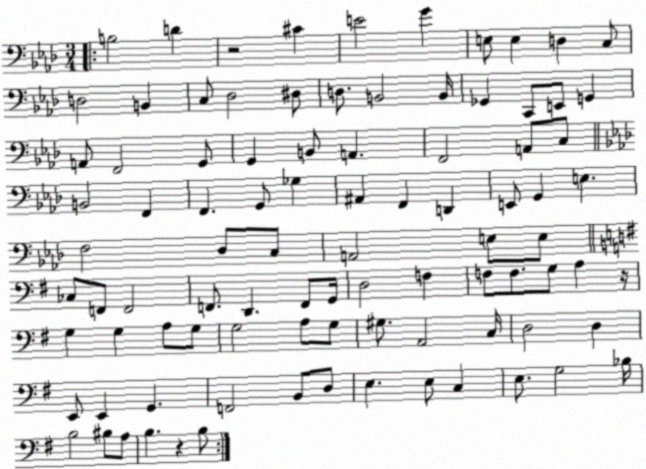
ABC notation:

X:1
T:
M:3/4
L:1/8
K:Ab clef=bass
|: =B,4 =D2 | z4 ^C2 | =E4 G2 | =E, =E,2 =D,2 C, |
=D,4 =B,,2 | C, D,4 ^D, | =D,3/2 =B,,4 =B,,/2 | _G,,2 C,, =E,, =G,,2 |
=A,, F,,4 G,, | G,,2 =B,, =A,,3 | F,,4 =A,, C, ||
K:Ab clef=bass
=B,,4 F,,2 | F,,3 G,, _G,2 | ^A,,2 F,,2 =D,,2 | =E,, G,,2 =E,3 |
F,4 D, C, | =A,,4 =E, =E, ||
K:G clef=bass
_C, =F,, =F,,4 | =F,,3/2 D,,3 =F,, G,,/2 | D,4 =F,2 | =F, =F,3/2 G, A,2 z/2 |
G,2 G,2 A, G, | G,4 A, G, | ^G,3/2 A,,4 C,/2 | D,4 D,2 |
E,, E,,2 G,,3 | =F,,4 B,, D, | E,3 E, C,2 | E,3/2 G,4 _B,/2 |
B,4 ^B, A, | B,3 z2 B, :|